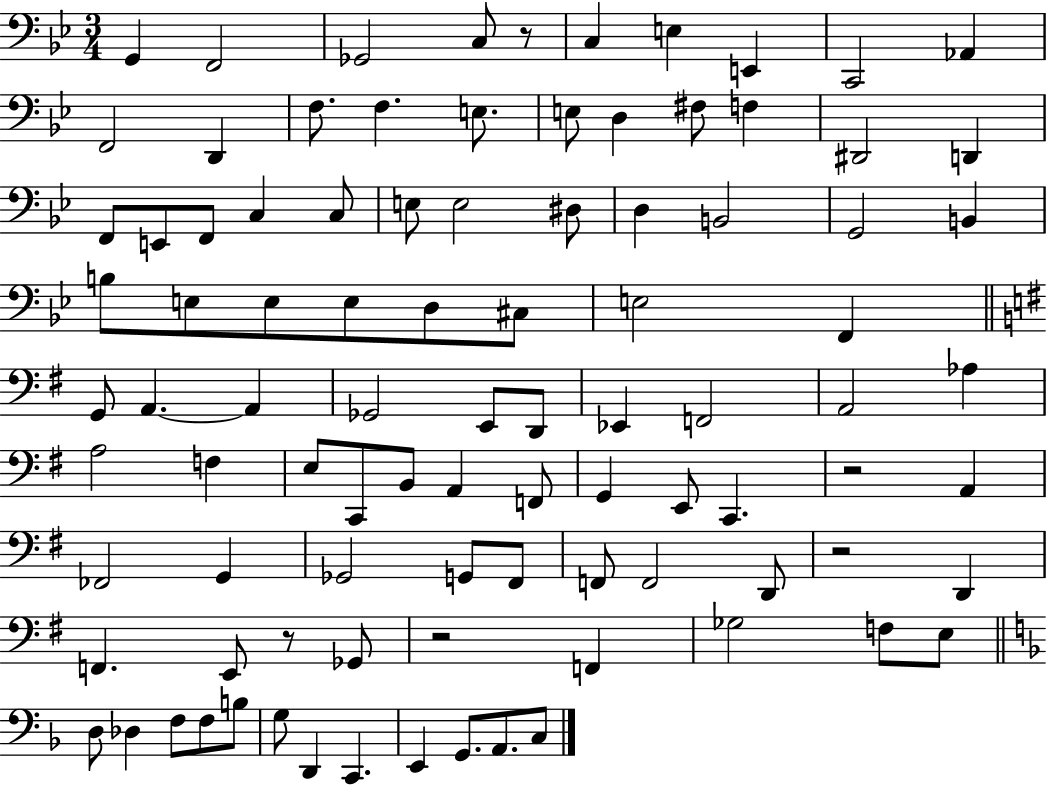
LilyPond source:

{
  \clef bass
  \numericTimeSignature
  \time 3/4
  \key bes \major
  g,4 f,2 | ges,2 c8 r8 | c4 e4 e,4 | c,2 aes,4 | \break f,2 d,4 | f8. f4. e8. | e8 d4 fis8 f4 | dis,2 d,4 | \break f,8 e,8 f,8 c4 c8 | e8 e2 dis8 | d4 b,2 | g,2 b,4 | \break b8 e8 e8 e8 d8 cis8 | e2 f,4 | \bar "||" \break \key e \minor g,8 a,4.~ a,4 | ges,2 e,8 d,8 | ees,4 f,2 | a,2 aes4 | \break a2 f4 | e8 c,8 b,8 a,4 f,8 | g,4 e,8 c,4. | r2 a,4 | \break fes,2 g,4 | ges,2 g,8 fis,8 | f,8 f,2 d,8 | r2 d,4 | \break f,4. e,8 r8 ges,8 | r2 f,4 | ges2 f8 e8 | \bar "||" \break \key d \minor d8 des4 f8 f8 b8 | g8 d,4 c,4. | e,4 g,8. a,8. c8 | \bar "|."
}